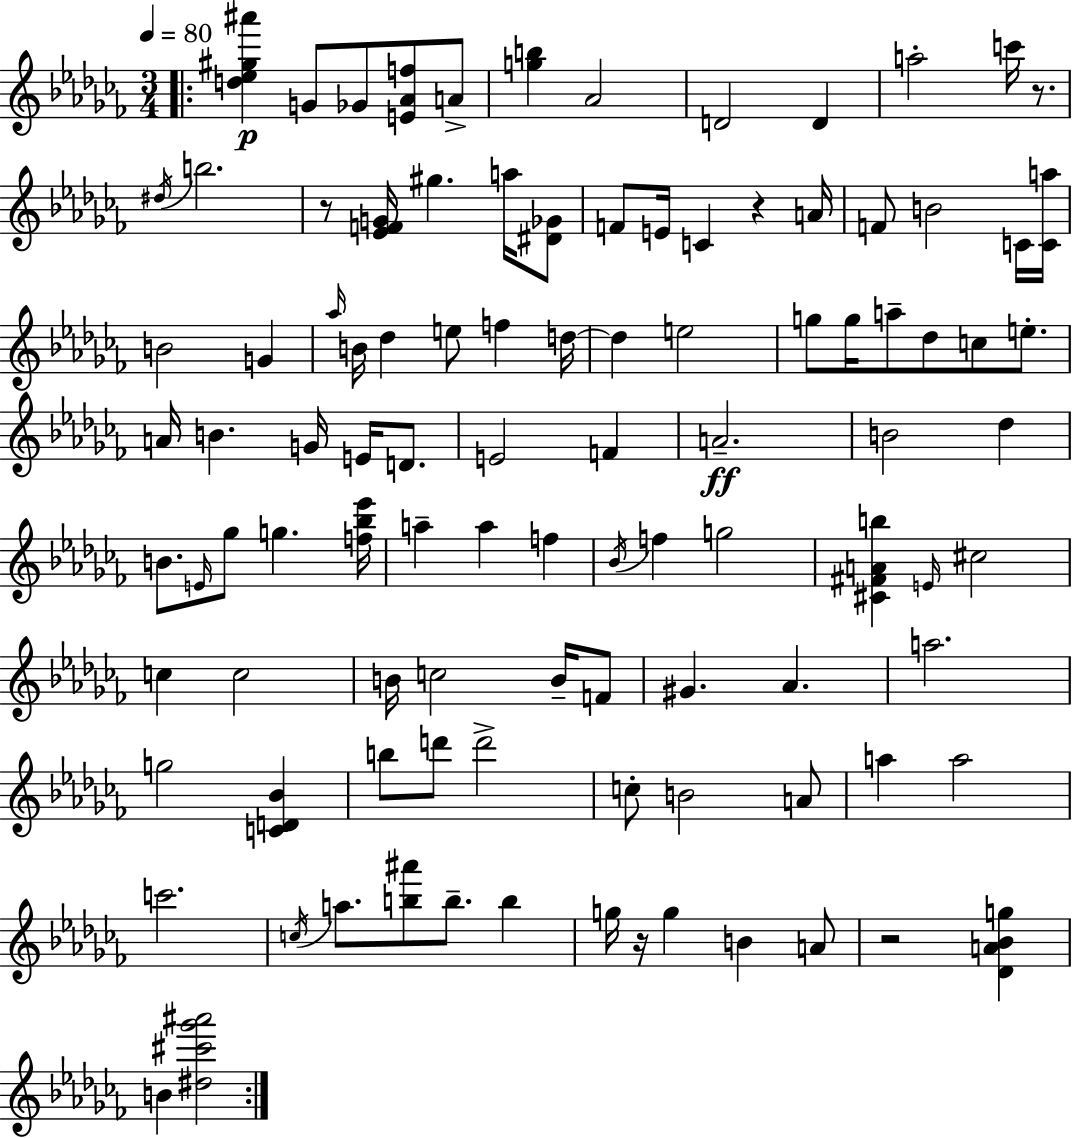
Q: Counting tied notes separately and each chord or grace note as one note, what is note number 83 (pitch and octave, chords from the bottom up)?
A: A5